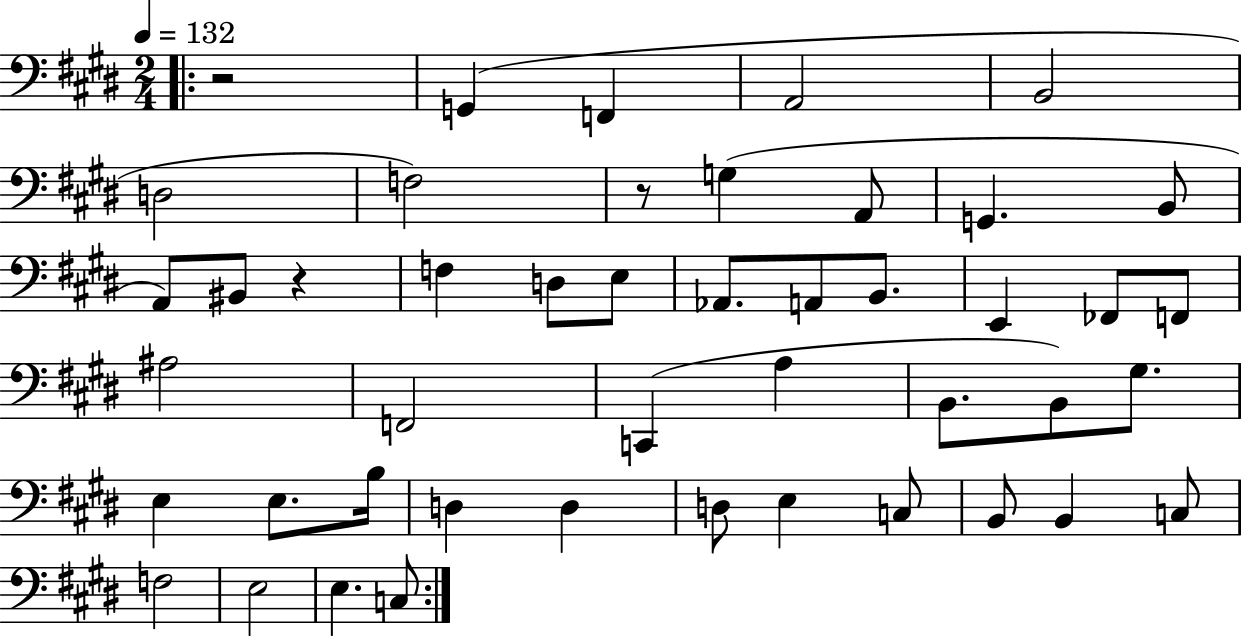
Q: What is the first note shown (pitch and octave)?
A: G2